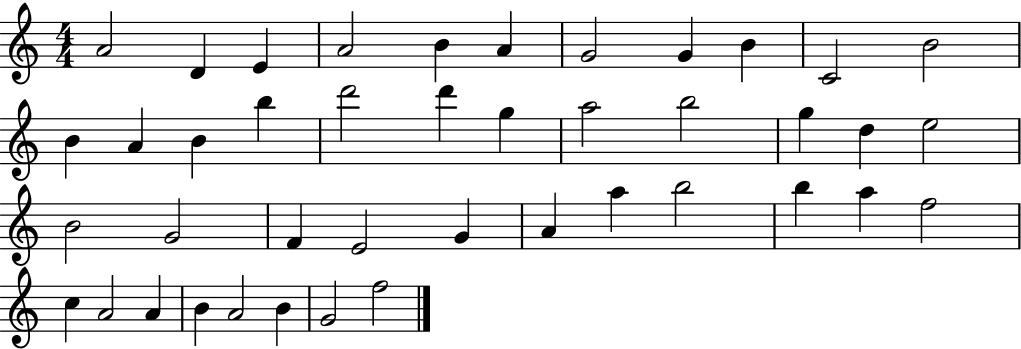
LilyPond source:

{
  \clef treble
  \numericTimeSignature
  \time 4/4
  \key c \major
  a'2 d'4 e'4 | a'2 b'4 a'4 | g'2 g'4 b'4 | c'2 b'2 | \break b'4 a'4 b'4 b''4 | d'''2 d'''4 g''4 | a''2 b''2 | g''4 d''4 e''2 | \break b'2 g'2 | f'4 e'2 g'4 | a'4 a''4 b''2 | b''4 a''4 f''2 | \break c''4 a'2 a'4 | b'4 a'2 b'4 | g'2 f''2 | \bar "|."
}